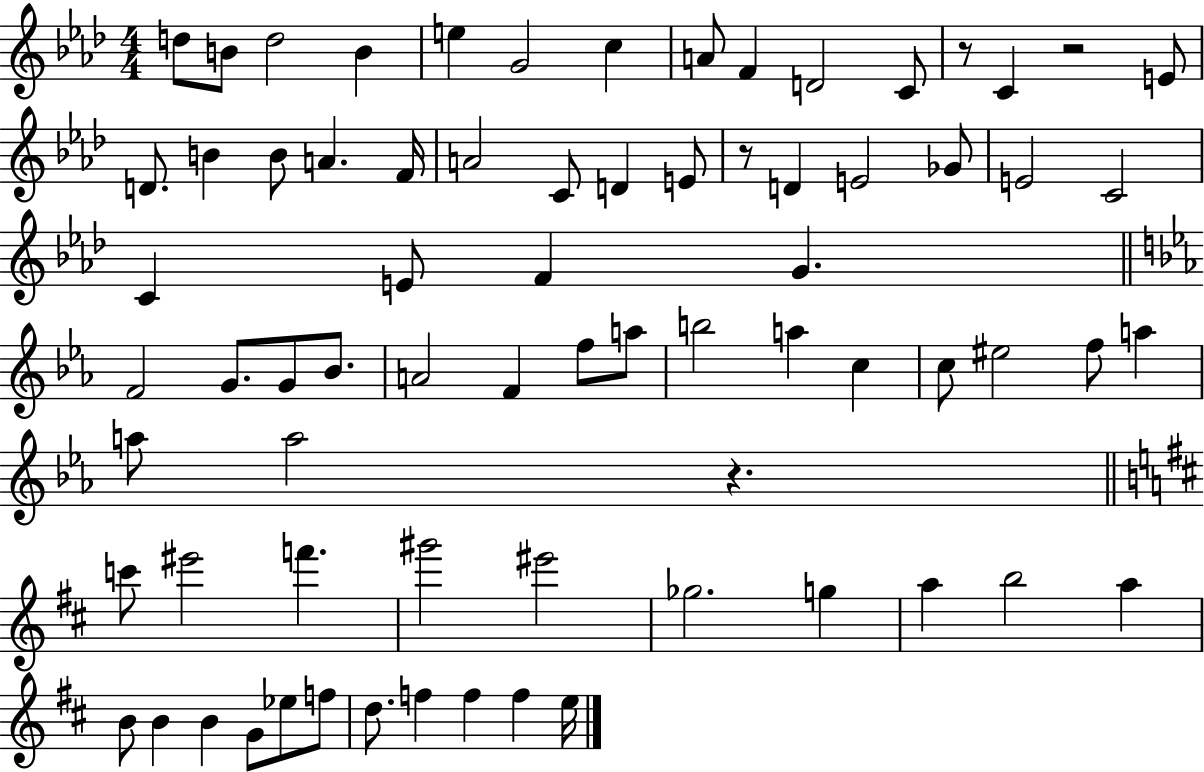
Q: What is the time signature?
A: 4/4